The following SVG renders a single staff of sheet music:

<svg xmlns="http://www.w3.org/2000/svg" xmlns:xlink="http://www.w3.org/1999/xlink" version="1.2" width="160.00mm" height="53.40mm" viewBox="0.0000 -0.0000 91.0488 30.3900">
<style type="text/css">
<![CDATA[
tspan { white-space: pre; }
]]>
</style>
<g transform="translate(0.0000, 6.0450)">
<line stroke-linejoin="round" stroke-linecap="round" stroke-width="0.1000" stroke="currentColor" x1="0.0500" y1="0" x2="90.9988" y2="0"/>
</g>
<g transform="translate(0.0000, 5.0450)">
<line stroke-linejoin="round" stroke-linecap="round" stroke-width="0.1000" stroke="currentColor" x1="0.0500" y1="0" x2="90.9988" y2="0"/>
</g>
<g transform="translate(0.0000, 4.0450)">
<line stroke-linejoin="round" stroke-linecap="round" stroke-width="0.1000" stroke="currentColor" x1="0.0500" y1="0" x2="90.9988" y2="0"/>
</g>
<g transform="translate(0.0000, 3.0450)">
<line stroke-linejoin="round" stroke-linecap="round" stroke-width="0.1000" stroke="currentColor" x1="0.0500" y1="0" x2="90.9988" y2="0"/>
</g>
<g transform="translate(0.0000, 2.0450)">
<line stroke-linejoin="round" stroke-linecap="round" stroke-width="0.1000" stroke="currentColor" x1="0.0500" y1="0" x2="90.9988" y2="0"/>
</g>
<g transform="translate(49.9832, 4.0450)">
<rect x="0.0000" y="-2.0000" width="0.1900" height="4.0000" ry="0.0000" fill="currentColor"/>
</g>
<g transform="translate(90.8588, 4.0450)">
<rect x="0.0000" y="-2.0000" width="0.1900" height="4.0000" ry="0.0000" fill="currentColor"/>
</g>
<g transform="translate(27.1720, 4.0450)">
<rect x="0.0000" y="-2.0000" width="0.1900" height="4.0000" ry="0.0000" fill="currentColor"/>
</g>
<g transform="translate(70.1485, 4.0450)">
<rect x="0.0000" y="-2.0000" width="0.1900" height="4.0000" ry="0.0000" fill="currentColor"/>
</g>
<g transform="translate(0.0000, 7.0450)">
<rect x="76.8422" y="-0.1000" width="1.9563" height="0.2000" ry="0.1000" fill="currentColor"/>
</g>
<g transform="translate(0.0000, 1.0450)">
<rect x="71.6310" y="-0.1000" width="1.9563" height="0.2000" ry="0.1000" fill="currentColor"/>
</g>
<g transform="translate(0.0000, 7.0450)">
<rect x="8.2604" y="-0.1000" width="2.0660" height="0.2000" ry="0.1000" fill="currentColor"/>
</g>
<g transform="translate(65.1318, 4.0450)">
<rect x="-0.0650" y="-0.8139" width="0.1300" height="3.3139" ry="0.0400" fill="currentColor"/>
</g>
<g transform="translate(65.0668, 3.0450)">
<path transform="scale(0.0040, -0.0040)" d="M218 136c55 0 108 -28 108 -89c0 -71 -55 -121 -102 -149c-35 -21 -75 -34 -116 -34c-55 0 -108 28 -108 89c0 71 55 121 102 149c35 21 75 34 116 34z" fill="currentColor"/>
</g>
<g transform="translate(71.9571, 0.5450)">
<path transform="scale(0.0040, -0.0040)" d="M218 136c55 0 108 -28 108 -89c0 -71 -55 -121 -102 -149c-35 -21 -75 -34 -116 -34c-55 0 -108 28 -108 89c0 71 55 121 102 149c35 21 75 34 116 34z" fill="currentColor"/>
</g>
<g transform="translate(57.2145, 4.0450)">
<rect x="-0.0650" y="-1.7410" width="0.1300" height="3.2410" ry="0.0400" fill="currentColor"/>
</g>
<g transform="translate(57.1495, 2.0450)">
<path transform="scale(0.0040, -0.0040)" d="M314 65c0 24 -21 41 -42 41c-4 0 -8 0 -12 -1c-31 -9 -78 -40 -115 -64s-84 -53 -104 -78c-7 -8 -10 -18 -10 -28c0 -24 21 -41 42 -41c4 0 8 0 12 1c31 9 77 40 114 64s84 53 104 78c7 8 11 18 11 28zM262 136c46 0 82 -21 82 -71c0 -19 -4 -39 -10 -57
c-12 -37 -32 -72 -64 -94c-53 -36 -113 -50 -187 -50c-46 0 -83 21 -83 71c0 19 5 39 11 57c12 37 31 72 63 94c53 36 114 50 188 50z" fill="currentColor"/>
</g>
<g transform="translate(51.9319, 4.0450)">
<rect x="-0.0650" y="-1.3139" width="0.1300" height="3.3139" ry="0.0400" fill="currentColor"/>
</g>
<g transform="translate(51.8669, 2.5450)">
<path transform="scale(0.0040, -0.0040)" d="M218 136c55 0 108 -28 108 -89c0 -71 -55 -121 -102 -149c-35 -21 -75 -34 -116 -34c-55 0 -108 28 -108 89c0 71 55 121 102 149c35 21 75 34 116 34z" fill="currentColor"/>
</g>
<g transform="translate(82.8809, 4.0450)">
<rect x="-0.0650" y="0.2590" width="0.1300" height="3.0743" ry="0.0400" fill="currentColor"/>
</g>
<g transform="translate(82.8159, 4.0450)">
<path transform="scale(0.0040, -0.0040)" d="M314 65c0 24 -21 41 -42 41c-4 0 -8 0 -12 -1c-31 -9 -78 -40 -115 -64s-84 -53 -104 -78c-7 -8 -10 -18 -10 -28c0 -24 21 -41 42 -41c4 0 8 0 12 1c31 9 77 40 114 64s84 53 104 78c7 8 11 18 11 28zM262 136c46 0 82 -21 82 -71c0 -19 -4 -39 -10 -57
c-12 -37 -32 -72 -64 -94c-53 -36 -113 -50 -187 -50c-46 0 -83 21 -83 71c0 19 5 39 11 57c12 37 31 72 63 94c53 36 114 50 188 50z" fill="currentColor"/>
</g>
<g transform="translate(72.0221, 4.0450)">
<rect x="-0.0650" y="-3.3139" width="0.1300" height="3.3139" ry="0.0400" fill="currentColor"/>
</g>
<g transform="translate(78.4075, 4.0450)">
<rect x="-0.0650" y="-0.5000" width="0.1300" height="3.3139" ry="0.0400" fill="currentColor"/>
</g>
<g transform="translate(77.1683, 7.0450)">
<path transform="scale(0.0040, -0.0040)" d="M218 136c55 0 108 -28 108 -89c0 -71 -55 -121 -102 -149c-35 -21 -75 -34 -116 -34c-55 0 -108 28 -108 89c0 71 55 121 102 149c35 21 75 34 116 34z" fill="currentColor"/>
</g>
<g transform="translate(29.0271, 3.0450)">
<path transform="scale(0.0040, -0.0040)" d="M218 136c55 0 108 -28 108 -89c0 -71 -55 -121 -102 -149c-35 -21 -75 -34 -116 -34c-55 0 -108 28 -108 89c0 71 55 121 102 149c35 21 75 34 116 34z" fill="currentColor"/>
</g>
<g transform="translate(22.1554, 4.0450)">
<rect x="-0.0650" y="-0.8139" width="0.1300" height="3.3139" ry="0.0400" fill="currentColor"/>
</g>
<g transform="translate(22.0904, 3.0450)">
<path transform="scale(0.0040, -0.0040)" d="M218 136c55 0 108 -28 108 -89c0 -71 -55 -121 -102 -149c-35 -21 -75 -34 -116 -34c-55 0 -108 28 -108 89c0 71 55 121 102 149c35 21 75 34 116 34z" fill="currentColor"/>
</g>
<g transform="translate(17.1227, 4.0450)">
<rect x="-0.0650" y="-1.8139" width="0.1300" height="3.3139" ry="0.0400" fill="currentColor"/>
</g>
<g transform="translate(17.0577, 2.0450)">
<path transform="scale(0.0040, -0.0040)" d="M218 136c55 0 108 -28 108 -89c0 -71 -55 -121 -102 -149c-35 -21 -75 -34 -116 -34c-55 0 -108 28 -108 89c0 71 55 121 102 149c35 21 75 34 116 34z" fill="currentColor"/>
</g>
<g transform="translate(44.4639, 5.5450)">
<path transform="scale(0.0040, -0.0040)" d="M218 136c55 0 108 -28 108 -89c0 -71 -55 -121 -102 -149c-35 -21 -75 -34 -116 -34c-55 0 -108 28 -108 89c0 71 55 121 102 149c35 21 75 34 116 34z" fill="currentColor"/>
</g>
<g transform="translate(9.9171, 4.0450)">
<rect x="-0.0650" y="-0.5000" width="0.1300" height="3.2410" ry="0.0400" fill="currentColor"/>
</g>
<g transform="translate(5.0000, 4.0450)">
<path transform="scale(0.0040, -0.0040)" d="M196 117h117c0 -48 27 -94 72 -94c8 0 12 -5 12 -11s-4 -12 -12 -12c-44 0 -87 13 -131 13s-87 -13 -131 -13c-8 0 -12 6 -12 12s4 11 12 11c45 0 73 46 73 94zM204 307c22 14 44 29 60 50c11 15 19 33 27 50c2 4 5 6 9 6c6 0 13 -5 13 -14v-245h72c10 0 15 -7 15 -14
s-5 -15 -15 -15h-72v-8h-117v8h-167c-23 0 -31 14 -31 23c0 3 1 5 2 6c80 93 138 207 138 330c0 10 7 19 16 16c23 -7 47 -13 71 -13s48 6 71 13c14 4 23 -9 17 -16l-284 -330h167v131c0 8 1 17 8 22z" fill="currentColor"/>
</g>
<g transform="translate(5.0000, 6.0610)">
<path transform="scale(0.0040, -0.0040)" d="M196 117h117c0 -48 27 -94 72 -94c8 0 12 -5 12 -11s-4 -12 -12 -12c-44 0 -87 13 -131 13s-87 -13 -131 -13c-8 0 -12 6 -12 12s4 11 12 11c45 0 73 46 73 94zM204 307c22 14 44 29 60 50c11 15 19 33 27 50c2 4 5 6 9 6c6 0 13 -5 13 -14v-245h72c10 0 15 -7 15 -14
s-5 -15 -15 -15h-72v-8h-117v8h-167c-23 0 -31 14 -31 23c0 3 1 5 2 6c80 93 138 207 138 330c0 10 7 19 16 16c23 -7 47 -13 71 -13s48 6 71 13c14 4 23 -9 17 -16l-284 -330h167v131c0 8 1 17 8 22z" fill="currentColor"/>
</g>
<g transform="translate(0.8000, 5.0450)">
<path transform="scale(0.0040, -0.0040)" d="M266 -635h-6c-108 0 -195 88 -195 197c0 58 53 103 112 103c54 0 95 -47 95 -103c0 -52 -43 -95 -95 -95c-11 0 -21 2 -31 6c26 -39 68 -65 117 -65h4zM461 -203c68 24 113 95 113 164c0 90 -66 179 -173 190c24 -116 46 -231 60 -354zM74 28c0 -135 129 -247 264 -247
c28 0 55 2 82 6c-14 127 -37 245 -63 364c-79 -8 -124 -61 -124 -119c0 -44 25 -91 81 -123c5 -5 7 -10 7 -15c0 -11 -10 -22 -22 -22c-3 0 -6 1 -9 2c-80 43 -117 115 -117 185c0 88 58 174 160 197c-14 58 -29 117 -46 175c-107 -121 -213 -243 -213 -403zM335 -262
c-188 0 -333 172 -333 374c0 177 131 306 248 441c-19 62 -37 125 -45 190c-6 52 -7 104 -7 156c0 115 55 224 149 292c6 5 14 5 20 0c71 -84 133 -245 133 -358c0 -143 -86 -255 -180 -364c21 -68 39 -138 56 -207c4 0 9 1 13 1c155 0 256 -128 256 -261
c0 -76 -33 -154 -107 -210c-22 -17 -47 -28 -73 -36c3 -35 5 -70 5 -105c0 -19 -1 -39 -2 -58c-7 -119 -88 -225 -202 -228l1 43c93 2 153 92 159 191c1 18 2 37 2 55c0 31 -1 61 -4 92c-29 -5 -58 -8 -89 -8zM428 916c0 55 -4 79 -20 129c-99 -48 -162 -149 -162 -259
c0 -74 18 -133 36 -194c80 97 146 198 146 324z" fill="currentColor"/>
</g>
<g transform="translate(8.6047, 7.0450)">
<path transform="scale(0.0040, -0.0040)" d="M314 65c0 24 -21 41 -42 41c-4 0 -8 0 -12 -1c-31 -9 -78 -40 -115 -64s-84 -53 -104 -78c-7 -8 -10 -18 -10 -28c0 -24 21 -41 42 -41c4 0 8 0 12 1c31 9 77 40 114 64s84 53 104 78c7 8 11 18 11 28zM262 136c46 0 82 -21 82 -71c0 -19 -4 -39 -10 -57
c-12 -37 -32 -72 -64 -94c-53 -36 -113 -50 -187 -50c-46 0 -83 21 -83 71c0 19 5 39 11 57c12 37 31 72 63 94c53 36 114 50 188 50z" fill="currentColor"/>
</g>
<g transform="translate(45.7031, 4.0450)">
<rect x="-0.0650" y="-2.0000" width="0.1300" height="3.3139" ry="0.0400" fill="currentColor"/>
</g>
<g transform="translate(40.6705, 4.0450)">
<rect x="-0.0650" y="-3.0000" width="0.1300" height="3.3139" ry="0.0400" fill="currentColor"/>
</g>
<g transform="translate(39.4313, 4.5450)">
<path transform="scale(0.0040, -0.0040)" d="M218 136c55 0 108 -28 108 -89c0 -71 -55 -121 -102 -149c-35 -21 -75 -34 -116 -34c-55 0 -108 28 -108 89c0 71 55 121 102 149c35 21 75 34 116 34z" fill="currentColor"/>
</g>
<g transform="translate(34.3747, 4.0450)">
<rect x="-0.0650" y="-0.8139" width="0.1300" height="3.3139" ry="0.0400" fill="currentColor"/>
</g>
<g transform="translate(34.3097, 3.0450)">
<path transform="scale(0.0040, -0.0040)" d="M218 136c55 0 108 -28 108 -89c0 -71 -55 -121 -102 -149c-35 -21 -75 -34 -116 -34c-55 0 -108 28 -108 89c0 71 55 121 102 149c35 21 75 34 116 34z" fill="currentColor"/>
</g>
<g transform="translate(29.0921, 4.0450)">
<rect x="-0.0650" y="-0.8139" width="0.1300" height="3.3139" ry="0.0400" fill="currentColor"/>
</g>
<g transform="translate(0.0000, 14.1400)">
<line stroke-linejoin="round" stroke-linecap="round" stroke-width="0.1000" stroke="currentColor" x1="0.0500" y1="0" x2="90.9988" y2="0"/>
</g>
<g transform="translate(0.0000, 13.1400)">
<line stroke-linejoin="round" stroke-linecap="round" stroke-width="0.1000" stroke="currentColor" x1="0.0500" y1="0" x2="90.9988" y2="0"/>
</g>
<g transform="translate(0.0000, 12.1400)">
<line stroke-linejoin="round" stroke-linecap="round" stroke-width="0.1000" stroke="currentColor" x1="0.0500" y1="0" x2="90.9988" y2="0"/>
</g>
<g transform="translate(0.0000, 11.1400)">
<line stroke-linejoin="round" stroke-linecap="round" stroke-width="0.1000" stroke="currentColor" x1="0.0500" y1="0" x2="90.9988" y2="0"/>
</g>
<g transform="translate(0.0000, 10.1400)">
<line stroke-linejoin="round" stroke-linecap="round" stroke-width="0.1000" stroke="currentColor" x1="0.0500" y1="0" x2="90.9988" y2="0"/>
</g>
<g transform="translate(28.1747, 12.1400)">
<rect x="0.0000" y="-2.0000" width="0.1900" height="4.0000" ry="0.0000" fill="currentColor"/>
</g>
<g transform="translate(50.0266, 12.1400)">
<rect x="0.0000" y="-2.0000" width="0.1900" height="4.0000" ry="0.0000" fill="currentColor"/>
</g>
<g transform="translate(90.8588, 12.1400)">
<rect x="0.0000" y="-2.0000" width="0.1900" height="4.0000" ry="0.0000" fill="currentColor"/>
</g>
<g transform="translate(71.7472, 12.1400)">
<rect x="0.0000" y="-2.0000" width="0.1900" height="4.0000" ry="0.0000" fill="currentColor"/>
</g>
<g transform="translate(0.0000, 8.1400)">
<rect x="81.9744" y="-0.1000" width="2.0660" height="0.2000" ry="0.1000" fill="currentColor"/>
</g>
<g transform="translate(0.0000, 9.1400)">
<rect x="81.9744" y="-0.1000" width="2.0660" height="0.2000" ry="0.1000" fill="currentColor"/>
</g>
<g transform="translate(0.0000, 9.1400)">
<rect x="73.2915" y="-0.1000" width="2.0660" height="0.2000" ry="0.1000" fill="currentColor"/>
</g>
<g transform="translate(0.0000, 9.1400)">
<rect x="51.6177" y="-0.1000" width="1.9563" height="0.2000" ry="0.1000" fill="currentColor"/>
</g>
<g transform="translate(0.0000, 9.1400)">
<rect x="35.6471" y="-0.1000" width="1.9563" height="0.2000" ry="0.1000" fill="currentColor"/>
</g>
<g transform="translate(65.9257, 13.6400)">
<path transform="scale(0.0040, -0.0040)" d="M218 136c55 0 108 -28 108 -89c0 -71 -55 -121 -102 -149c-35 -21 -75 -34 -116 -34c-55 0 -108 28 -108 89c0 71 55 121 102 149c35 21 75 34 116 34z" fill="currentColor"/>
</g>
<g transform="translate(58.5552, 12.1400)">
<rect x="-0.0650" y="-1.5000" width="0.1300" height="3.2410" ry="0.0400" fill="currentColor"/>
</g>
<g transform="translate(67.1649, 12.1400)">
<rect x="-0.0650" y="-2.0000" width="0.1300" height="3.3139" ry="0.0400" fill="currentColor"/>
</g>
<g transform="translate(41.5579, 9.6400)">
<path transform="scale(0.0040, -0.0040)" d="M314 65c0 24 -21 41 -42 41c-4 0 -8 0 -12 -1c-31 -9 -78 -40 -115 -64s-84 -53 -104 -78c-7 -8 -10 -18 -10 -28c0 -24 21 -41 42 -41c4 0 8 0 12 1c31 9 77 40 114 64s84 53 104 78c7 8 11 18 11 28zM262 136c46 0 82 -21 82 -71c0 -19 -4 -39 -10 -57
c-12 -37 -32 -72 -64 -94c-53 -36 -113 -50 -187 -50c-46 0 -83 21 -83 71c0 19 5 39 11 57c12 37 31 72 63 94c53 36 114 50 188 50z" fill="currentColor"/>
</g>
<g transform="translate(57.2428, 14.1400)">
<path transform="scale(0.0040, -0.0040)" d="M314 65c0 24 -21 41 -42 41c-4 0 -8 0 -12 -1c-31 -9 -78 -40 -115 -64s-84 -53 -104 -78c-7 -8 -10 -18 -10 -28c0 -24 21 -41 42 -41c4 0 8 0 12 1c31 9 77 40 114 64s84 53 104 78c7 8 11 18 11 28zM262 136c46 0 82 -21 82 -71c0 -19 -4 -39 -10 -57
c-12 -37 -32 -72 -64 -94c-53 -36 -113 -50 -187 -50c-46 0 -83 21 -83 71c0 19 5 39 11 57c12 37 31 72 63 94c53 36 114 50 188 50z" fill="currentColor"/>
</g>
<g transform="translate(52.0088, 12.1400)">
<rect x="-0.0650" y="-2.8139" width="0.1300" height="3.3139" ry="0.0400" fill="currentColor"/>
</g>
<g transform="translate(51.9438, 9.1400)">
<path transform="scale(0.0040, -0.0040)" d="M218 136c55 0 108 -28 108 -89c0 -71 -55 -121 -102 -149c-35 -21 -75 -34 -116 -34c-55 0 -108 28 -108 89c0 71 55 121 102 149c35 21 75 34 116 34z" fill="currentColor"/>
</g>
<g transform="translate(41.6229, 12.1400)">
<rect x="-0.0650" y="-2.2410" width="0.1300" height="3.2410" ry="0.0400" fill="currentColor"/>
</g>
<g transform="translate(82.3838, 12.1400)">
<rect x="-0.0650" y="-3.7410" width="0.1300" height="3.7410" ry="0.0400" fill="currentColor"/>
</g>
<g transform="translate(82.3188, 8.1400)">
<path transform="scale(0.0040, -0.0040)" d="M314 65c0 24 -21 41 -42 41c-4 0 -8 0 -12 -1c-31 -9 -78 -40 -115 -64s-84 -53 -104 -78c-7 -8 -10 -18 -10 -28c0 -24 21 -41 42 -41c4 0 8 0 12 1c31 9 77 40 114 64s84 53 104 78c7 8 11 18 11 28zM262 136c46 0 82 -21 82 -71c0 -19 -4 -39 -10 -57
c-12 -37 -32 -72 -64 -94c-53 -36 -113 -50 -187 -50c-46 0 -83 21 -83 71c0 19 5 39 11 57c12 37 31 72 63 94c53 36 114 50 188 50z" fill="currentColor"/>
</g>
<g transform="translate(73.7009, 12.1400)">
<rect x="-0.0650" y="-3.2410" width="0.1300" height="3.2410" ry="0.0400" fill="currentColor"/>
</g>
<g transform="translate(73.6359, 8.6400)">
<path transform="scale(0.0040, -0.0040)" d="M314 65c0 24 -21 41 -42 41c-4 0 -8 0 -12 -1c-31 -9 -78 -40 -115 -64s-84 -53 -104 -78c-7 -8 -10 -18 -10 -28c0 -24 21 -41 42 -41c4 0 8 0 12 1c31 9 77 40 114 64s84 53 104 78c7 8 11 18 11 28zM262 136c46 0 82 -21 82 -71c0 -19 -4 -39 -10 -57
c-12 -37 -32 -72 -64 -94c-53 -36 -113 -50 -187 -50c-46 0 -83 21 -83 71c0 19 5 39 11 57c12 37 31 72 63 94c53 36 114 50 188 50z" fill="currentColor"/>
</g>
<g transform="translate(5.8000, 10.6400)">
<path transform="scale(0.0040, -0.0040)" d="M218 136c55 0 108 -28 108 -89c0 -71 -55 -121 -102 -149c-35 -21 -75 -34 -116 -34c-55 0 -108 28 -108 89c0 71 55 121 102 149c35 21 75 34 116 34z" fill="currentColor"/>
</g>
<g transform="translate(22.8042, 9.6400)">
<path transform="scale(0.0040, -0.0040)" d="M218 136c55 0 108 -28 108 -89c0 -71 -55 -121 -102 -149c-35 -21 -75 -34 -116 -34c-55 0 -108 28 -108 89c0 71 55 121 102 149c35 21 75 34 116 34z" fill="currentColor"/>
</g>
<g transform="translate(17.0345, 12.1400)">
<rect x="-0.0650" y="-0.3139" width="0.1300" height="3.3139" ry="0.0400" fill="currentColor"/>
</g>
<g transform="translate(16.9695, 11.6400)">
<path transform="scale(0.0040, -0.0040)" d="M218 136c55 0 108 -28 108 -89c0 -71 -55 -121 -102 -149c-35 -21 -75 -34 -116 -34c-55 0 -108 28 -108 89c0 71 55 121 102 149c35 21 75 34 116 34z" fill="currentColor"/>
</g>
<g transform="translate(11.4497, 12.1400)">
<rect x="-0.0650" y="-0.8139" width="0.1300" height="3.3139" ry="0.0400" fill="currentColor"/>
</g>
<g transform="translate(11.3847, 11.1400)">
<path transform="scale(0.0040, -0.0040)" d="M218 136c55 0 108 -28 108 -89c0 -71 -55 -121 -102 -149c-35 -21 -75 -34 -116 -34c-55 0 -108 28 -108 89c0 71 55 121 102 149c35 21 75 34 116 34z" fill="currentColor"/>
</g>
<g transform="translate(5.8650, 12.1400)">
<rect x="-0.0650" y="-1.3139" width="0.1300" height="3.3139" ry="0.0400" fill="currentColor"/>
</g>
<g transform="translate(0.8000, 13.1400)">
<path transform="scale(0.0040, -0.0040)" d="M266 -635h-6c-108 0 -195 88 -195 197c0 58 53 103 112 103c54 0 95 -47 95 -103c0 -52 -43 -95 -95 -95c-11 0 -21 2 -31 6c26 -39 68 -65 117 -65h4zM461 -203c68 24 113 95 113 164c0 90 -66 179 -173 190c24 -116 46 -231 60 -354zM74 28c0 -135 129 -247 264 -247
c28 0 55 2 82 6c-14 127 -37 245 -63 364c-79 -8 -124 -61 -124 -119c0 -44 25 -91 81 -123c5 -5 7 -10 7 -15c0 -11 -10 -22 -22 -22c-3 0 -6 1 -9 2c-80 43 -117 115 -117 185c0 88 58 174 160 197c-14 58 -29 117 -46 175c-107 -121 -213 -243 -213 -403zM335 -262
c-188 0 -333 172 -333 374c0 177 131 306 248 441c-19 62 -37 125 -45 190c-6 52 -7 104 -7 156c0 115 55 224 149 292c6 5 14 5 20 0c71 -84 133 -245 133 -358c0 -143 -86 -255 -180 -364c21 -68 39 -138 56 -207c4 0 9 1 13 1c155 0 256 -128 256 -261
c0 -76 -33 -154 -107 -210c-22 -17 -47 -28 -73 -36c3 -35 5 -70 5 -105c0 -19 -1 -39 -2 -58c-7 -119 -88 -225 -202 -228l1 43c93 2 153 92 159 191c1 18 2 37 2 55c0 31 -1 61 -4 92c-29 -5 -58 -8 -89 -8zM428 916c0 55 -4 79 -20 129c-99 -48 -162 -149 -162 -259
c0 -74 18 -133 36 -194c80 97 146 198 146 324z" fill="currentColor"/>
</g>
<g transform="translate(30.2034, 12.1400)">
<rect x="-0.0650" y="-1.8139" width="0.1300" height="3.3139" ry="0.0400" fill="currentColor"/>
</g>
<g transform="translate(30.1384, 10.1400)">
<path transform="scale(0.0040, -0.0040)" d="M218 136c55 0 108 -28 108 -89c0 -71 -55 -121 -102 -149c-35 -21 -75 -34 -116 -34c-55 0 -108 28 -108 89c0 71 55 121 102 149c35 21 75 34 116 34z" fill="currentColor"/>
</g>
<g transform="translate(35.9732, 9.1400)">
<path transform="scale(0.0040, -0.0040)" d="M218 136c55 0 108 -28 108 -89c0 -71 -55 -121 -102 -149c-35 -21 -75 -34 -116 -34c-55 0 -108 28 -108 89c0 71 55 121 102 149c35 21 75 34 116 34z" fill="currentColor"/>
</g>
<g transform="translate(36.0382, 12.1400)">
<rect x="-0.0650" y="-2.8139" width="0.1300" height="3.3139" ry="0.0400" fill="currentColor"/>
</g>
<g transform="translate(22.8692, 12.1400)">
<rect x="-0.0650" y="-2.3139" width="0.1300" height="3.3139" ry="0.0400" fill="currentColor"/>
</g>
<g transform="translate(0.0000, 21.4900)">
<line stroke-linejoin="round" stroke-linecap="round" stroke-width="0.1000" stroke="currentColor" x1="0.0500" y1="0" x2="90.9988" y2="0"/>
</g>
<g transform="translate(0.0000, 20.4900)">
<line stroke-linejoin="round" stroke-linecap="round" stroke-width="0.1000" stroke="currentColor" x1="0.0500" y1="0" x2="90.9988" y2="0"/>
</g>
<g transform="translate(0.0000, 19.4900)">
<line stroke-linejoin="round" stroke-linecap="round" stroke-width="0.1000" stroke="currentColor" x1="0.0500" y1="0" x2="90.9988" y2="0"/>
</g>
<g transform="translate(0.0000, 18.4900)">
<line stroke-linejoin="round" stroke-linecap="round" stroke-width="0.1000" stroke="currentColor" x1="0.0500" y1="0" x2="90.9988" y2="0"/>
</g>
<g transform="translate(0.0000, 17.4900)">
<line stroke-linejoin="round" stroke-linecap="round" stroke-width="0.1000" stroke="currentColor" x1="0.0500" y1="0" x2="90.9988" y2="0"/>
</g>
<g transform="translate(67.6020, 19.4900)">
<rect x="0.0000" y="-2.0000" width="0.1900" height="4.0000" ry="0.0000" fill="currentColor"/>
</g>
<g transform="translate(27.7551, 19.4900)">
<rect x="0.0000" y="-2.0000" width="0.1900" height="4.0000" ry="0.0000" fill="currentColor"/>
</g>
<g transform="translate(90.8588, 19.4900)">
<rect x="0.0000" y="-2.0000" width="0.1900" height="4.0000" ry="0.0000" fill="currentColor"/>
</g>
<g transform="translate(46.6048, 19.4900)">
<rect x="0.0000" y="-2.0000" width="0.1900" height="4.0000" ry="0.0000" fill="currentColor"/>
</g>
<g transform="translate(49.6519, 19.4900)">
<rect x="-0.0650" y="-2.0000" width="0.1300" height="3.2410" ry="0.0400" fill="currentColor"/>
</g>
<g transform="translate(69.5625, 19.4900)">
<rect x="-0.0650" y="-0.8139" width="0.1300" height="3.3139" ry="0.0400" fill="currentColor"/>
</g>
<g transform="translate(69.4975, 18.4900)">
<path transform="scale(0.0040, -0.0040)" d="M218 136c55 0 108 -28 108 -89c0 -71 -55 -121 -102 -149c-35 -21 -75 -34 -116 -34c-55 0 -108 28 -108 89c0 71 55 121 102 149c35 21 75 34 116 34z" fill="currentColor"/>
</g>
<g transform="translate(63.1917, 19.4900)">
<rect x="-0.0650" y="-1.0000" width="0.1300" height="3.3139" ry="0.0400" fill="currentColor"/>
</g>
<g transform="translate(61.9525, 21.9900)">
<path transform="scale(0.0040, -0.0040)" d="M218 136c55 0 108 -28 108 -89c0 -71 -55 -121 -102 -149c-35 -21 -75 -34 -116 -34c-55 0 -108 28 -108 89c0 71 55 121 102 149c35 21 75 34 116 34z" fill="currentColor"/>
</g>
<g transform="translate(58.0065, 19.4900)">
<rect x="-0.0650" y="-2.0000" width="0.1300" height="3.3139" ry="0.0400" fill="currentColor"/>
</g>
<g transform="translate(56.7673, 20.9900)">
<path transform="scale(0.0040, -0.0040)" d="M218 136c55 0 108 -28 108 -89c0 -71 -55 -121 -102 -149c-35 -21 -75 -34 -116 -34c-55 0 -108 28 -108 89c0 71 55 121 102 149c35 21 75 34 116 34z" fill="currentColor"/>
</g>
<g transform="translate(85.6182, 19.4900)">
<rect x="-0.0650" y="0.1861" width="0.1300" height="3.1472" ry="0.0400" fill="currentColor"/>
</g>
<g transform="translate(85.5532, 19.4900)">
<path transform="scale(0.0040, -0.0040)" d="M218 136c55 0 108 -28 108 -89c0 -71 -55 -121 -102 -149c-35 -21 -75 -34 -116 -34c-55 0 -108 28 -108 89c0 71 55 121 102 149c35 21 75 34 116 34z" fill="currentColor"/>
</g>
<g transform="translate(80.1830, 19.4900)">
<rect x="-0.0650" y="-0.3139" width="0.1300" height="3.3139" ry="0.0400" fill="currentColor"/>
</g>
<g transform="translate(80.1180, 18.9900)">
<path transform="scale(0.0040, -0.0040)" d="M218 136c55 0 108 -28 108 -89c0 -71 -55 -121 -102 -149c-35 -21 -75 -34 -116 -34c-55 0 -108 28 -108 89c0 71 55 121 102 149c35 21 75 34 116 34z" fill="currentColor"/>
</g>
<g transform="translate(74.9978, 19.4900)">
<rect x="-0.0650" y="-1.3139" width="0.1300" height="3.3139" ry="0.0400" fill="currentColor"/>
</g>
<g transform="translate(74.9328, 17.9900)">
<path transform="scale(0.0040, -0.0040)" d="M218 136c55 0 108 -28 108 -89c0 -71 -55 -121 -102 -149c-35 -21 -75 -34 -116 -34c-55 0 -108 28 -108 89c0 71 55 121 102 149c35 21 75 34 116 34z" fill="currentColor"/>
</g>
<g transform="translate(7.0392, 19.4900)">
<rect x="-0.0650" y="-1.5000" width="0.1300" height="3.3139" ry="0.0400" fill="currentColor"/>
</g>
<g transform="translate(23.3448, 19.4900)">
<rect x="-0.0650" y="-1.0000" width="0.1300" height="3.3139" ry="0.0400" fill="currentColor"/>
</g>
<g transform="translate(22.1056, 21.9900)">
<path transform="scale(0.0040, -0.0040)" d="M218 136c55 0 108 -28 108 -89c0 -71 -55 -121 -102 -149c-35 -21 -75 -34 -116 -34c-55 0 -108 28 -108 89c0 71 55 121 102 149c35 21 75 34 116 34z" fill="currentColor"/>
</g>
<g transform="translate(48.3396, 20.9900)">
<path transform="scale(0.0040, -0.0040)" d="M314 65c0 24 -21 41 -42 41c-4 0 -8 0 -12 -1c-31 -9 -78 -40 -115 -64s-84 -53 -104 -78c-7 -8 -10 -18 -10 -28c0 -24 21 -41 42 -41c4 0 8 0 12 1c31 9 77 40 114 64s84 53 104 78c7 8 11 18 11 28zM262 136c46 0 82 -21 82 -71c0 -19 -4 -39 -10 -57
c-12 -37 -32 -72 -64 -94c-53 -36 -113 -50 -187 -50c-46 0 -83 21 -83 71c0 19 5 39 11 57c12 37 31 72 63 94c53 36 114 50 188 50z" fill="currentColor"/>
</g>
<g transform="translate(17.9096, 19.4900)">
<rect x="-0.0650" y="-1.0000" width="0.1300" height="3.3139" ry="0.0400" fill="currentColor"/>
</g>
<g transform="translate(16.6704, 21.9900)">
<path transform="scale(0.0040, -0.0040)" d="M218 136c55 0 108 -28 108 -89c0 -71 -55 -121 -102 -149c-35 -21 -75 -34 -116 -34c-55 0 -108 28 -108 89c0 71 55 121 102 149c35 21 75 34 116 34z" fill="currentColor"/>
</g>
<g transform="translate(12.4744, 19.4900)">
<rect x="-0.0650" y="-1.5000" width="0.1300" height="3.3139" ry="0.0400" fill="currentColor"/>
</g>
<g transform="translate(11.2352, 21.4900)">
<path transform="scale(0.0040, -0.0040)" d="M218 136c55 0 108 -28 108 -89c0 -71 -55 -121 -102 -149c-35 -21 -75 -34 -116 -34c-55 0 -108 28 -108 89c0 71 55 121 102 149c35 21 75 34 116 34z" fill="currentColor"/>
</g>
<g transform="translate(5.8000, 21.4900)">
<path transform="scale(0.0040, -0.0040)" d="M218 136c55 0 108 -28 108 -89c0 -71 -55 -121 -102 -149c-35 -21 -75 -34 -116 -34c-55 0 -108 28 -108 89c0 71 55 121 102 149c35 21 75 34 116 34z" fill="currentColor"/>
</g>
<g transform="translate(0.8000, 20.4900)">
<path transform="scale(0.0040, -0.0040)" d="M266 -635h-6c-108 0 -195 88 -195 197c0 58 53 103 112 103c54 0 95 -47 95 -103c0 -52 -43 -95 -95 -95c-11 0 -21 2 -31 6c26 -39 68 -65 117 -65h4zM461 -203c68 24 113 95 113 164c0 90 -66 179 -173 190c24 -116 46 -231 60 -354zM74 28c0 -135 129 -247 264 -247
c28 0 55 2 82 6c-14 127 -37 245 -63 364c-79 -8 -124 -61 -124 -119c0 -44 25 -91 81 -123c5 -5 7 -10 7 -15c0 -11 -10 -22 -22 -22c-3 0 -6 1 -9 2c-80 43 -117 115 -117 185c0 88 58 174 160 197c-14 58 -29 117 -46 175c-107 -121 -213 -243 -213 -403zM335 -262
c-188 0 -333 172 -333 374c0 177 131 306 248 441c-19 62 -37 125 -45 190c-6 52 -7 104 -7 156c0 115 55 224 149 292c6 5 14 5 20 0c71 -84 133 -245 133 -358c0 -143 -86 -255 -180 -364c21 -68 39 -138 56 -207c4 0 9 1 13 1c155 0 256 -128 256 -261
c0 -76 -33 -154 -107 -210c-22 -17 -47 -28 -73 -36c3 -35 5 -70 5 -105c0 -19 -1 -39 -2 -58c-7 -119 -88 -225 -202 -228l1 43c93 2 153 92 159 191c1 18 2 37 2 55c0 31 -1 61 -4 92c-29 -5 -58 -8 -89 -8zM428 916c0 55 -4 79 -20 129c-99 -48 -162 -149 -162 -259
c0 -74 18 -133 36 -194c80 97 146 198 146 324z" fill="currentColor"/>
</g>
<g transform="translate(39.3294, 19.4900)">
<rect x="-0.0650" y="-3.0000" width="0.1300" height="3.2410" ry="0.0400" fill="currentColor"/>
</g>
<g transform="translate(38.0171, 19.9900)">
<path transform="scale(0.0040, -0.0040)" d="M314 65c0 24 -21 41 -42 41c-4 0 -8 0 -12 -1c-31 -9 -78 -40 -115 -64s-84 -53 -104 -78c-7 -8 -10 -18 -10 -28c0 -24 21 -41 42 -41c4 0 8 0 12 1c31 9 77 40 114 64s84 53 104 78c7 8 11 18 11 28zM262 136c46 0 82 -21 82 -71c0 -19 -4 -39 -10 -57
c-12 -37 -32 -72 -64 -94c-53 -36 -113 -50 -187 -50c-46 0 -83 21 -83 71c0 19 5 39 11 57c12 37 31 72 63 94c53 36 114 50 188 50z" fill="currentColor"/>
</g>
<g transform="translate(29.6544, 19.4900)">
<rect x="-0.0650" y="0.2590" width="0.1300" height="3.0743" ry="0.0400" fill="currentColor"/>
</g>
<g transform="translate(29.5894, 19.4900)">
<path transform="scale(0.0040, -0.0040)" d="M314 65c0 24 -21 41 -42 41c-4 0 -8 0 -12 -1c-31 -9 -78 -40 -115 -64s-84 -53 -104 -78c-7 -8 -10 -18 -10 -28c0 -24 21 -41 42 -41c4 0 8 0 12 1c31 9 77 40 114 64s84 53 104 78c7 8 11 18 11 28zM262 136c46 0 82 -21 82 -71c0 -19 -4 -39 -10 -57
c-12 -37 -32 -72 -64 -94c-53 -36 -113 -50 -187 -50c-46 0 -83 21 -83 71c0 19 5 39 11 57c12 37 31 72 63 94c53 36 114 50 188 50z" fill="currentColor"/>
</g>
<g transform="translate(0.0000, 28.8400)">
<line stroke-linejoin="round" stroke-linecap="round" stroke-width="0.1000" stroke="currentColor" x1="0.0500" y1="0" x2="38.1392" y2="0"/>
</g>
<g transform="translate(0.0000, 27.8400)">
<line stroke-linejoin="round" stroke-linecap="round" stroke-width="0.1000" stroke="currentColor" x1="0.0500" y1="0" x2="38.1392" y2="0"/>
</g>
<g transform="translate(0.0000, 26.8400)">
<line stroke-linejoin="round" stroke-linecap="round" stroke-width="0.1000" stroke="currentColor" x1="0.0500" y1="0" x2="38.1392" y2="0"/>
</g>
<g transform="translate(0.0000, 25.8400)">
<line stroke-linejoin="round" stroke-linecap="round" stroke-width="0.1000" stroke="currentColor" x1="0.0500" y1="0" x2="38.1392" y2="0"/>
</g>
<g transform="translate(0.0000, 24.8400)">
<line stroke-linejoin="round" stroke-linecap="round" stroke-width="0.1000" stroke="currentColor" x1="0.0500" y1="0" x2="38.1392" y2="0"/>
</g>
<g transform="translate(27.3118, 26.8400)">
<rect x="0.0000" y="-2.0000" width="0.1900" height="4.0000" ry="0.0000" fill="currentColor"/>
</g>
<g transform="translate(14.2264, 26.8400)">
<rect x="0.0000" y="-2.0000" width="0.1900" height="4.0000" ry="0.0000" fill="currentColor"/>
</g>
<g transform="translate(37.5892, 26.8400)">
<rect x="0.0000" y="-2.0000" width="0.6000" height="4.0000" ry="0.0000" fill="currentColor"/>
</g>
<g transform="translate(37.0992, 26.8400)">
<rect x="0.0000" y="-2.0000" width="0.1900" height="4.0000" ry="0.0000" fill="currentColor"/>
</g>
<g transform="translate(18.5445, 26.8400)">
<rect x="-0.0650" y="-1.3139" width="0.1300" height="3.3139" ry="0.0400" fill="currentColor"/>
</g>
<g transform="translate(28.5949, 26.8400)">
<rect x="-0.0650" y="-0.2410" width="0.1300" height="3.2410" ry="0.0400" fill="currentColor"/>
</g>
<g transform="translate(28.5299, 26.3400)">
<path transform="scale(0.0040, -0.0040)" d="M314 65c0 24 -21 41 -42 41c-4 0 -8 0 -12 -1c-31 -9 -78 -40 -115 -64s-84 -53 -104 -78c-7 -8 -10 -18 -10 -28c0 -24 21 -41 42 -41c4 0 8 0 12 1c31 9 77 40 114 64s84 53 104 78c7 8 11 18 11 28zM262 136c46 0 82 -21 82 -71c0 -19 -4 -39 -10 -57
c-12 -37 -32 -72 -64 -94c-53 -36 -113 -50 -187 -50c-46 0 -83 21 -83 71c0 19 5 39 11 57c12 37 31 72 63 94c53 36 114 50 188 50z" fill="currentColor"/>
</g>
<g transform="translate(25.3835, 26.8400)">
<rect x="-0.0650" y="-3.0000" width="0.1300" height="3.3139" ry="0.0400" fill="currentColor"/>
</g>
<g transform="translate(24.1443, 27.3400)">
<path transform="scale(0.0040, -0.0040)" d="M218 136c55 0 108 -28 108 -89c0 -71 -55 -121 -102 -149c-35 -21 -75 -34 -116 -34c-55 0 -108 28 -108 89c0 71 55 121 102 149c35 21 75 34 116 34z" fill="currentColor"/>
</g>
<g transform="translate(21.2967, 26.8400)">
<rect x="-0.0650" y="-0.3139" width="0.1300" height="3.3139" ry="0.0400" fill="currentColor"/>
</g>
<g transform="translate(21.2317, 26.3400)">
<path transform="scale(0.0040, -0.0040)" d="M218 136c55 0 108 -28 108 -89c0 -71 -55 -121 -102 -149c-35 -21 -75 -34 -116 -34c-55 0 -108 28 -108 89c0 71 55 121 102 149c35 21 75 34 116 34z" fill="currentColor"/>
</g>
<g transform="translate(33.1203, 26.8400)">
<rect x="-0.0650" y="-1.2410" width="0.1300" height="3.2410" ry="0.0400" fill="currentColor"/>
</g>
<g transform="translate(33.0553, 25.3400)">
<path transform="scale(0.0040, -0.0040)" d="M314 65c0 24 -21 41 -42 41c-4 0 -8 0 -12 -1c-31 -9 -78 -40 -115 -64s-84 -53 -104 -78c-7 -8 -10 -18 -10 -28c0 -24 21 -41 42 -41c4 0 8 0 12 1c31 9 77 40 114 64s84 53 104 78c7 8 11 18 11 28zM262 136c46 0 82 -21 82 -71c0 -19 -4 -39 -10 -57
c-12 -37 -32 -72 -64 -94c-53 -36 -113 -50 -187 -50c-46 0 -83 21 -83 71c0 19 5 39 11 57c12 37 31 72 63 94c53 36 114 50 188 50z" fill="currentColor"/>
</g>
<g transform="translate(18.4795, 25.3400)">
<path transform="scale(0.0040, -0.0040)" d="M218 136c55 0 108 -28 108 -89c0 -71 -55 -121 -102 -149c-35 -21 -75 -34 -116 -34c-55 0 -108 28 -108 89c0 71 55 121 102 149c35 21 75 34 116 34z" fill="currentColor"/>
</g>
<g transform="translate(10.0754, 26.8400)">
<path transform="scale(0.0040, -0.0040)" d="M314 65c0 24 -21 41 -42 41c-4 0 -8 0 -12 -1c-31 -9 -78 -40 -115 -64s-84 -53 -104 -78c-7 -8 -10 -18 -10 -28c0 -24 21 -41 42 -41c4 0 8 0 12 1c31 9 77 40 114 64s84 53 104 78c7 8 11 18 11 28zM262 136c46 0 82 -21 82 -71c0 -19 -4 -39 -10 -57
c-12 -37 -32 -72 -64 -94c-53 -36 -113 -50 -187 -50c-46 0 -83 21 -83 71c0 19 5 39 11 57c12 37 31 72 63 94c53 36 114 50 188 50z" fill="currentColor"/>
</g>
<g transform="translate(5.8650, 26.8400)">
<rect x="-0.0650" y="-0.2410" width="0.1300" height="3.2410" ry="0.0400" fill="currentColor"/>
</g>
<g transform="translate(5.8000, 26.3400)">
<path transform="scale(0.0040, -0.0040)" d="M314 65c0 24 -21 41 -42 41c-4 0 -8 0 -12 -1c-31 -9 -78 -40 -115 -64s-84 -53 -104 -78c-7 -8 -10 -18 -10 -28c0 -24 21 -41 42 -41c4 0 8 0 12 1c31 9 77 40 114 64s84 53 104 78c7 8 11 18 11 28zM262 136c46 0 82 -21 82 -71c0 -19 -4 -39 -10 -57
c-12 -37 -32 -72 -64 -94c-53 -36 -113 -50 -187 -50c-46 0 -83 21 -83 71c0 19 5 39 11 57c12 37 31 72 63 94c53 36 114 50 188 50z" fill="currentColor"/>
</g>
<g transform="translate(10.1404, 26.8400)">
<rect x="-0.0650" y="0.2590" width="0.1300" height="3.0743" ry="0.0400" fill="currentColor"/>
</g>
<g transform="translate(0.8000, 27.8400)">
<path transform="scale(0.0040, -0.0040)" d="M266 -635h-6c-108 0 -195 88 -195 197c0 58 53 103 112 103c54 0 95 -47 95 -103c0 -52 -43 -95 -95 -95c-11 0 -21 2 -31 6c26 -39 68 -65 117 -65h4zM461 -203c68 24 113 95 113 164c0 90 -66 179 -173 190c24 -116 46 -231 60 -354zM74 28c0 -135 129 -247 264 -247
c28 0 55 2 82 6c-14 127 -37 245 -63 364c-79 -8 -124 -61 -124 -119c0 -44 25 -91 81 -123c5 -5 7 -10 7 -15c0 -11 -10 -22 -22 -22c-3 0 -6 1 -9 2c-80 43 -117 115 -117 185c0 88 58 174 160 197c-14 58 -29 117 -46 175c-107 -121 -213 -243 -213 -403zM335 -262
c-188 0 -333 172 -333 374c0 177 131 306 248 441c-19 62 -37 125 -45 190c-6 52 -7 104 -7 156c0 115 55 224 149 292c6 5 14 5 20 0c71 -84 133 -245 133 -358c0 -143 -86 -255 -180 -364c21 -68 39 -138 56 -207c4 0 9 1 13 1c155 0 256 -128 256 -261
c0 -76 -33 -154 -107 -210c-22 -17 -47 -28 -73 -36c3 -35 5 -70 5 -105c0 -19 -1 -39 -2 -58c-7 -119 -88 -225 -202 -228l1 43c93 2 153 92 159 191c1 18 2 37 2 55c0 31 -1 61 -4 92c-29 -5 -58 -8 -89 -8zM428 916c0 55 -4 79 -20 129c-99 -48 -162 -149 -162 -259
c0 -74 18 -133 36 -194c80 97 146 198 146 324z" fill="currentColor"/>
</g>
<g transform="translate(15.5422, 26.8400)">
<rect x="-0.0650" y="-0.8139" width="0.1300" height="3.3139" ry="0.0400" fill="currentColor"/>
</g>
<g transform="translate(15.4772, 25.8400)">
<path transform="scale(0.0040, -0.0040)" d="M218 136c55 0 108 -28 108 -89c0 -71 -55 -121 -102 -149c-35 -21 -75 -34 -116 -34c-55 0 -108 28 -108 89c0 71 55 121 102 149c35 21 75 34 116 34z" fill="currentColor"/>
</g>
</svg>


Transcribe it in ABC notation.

X:1
T:
M:4/4
L:1/8
K:C
C4 f2 d2 | d2 d2 A2 F2 | e2 f4 d2 | b2 C2 B4 |
e2 d2 c2 g2 | f2 a2 g4 | a2 E4 F2 | b4 c'4 |
E2 E2 D2 D2 | B4 A4 | F4 F2 D2 | d2 e2 c2 B2 |
c4 B4 | d2 e2 c2 A2 | c4 e4 |]